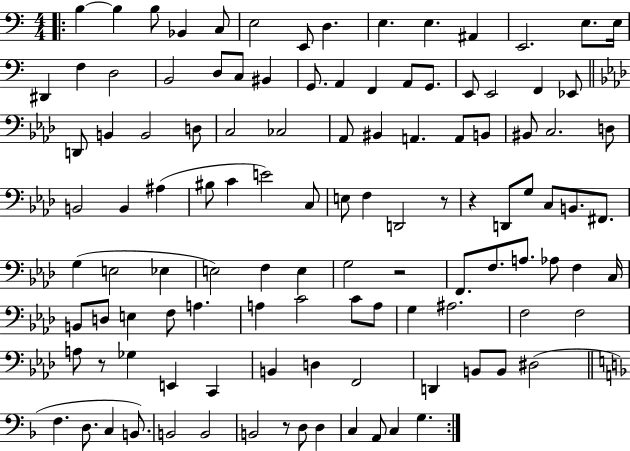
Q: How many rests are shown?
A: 5